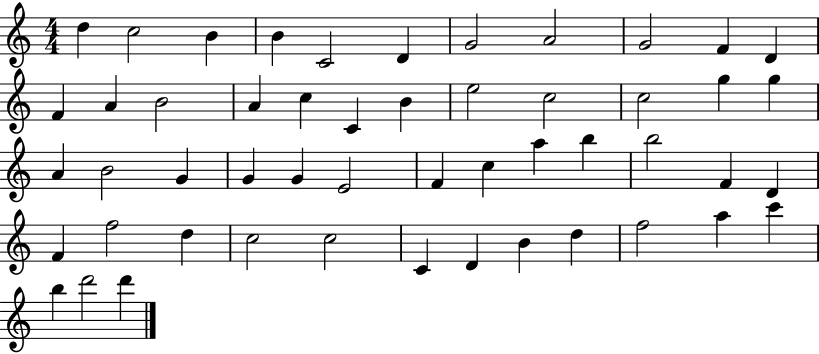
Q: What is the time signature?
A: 4/4